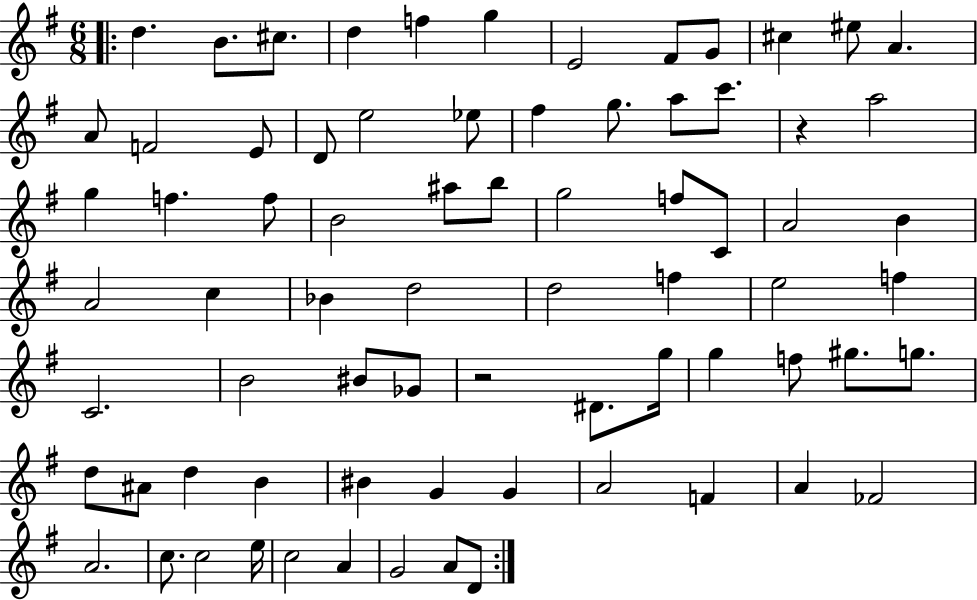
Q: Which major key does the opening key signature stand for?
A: G major